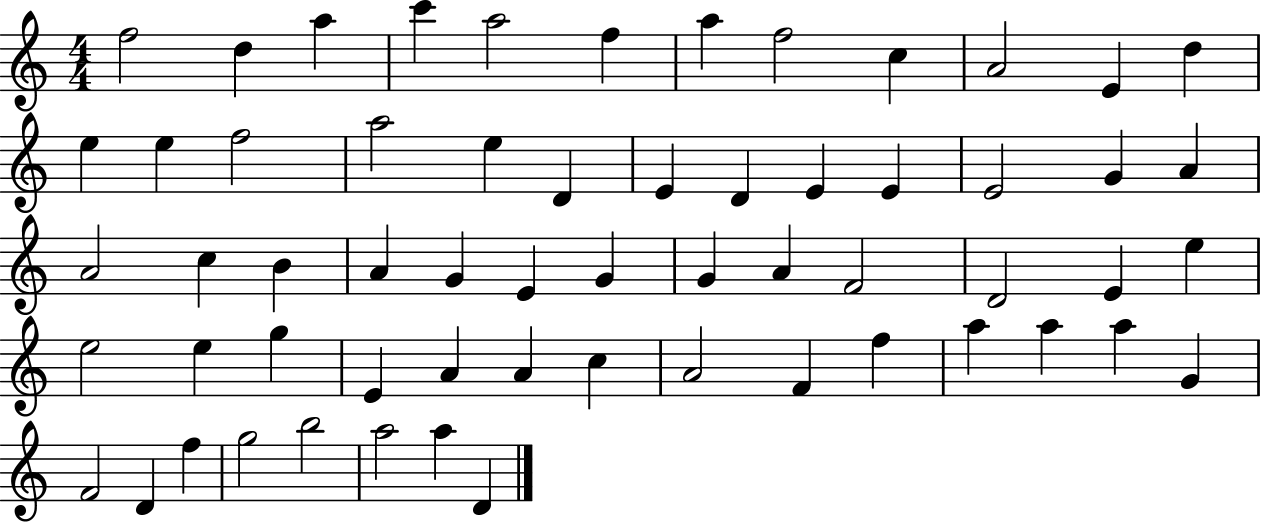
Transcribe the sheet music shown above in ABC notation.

X:1
T:
M:4/4
L:1/8
K:C
f4 d2 a2 | c'2 a4 f2 | a2 f4 c2 | A4 E2 d2 |
e2 e2 f4 | a4 e2 D2 | E2 D2 E2 E2 | E4 G2 A2 |
A4 c2 B2 | A2 G2 E2 G2 | G2 A2 F4 | D4 E2 e2 |
e4 e2 g2 | E2 A2 A2 c2 | A4 F2 f2 | a2 a2 a2 G2 |
F4 D2 f2 | g4 b4 | a4 a2 D2 |]